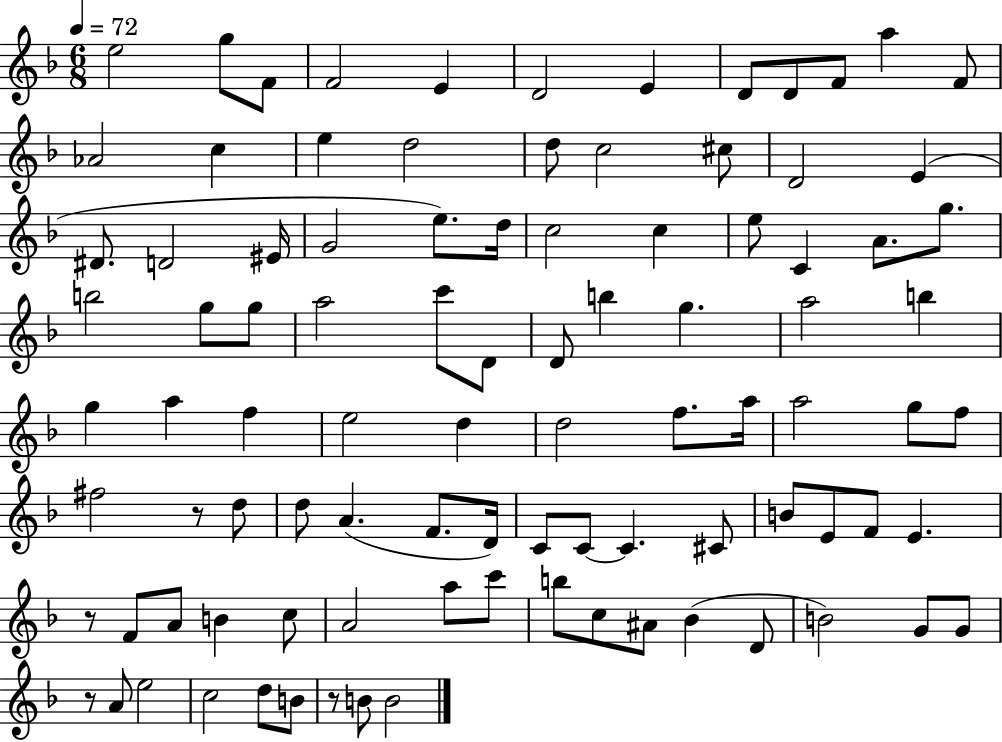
{
  \clef treble
  \numericTimeSignature
  \time 6/8
  \key f \major
  \tempo 4 = 72
  e''2 g''8 f'8 | f'2 e'4 | d'2 e'4 | d'8 d'8 f'8 a''4 f'8 | \break aes'2 c''4 | e''4 d''2 | d''8 c''2 cis''8 | d'2 e'4( | \break dis'8. d'2 eis'16 | g'2 e''8.) d''16 | c''2 c''4 | e''8 c'4 a'8. g''8. | \break b''2 g''8 g''8 | a''2 c'''8 d'8 | d'8 b''4 g''4. | a''2 b''4 | \break g''4 a''4 f''4 | e''2 d''4 | d''2 f''8. a''16 | a''2 g''8 f''8 | \break fis''2 r8 d''8 | d''8 a'4.( f'8. d'16) | c'8 c'8~ c'4. cis'8 | b'8 e'8 f'8 e'4. | \break r8 f'8 a'8 b'4 c''8 | a'2 a''8 c'''8 | b''8 c''8 ais'8 bes'4( d'8 | b'2) g'8 g'8 | \break r8 a'8 e''2 | c''2 d''8 b'8 | r8 b'8 b'2 | \bar "|."
}